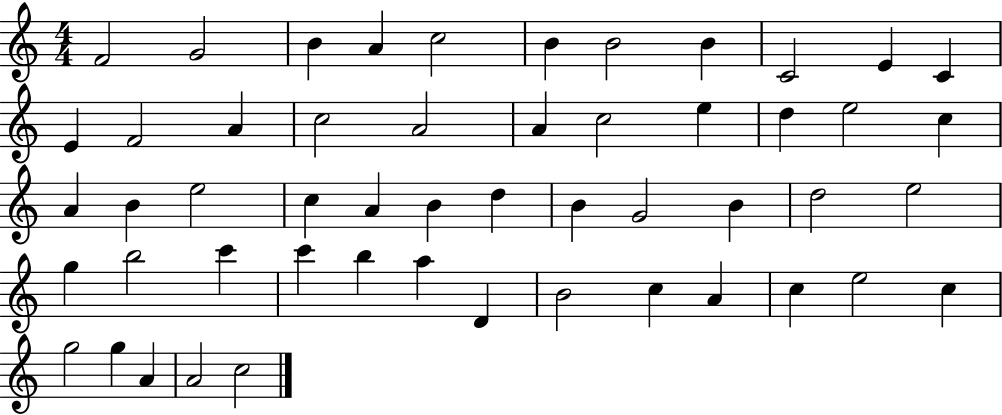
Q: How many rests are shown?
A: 0